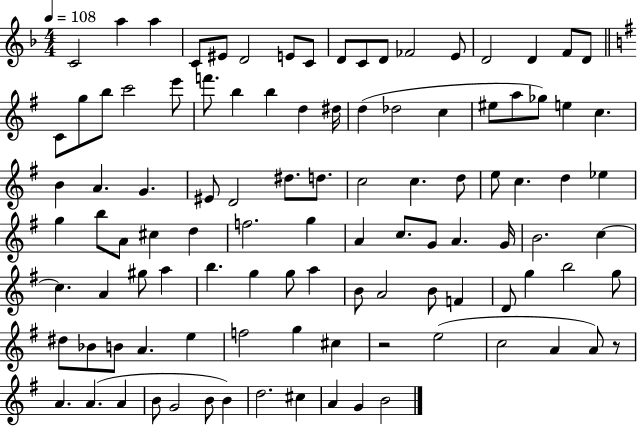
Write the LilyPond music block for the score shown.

{
  \clef treble
  \numericTimeSignature
  \time 4/4
  \key f \major
  \tempo 4 = 108
  c'2 a''4 a''4 | c'8 eis'8 d'2 e'8 c'8 | d'8 c'8 d'8 fes'2 e'8 | d'2 d'4 f'8 d'8 | \break \bar "||" \break \key g \major c'8 g''8 b''8 c'''2 e'''8 | f'''8. b''4 b''4 d''4 dis''16 | d''4( des''2 c''4 | eis''8 a''8 ges''8) e''4 c''4. | \break b'4 a'4. g'4. | eis'8 d'2 dis''8. d''8. | c''2 c''4. d''8 | e''8 c''4. d''4 ees''4 | \break g''4 b''8 a'8 cis''4 d''4 | f''2. g''4 | a'4 c''8. g'8 a'4. g'16 | b'2. c''4~ | \break c''4. a'4 gis''8 a''4 | b''4. g''4 g''8 a''4 | b'8 a'2 b'8 f'4 | d'8 g''4 b''2 g''8 | \break dis''8 bes'8 b'8 a'4. e''4 | f''2 g''4 cis''4 | r2 e''2( | c''2 a'4 a'8) r8 | \break a'4. a'4.( a'4 | b'8 g'2 b'8 b'4) | d''2. cis''4 | a'4 g'4 b'2 | \break \bar "|."
}